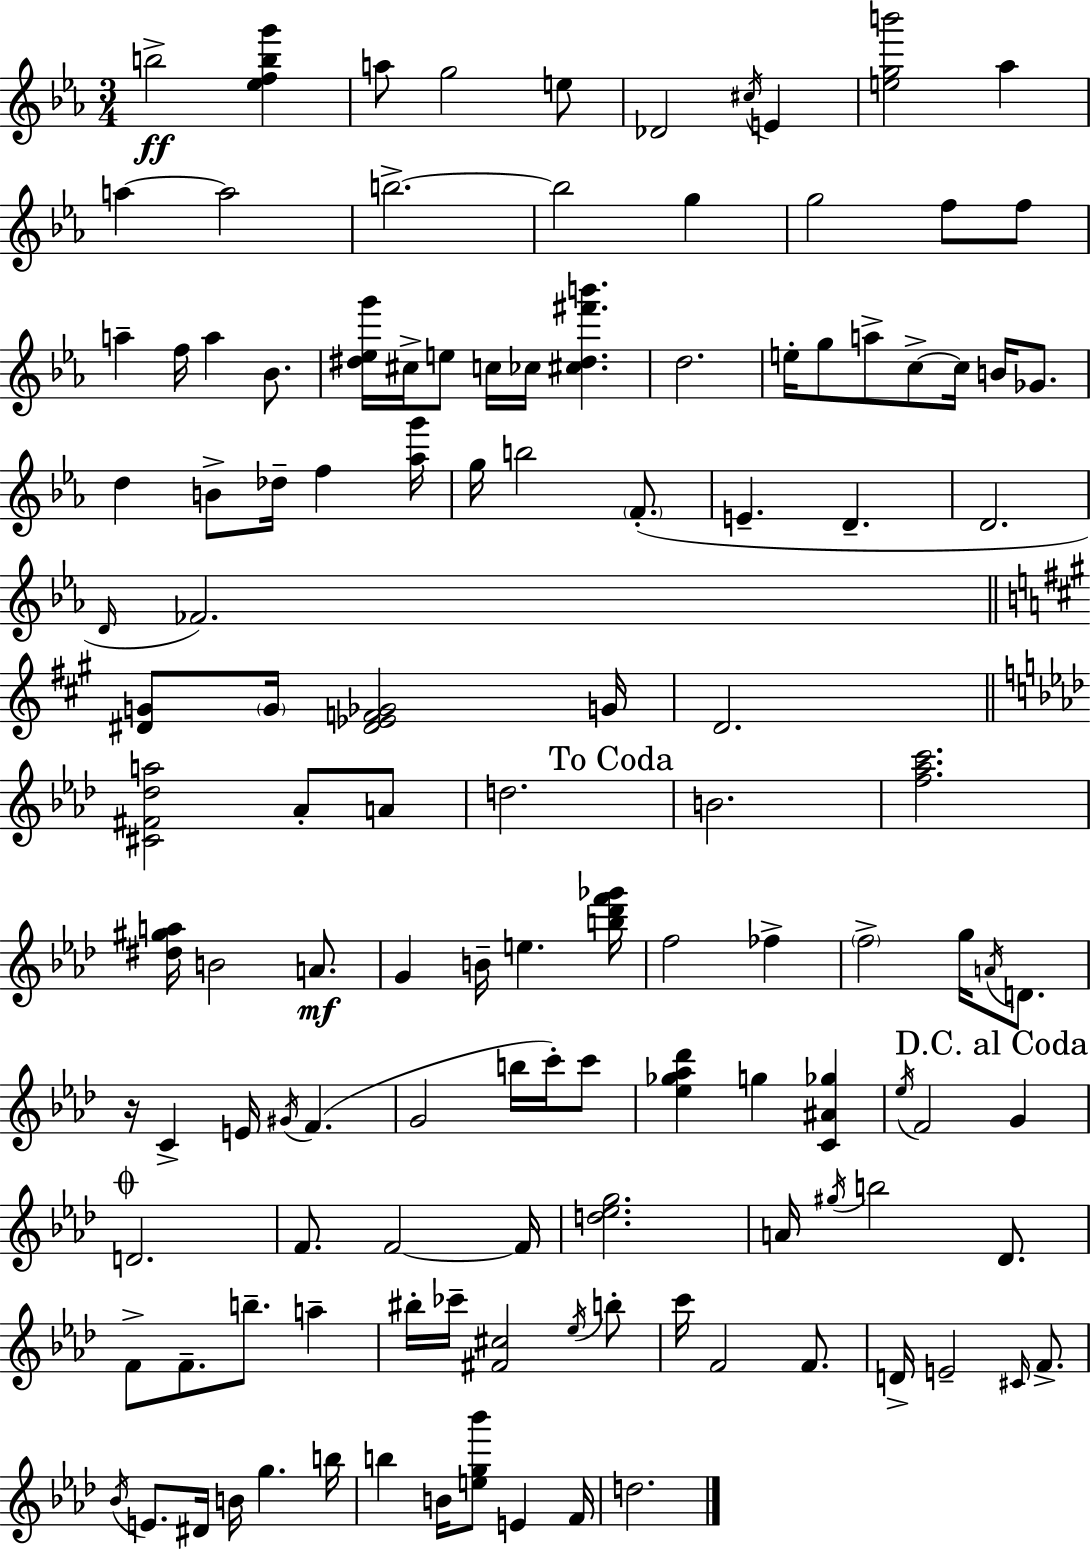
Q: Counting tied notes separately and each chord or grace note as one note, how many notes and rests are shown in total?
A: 125